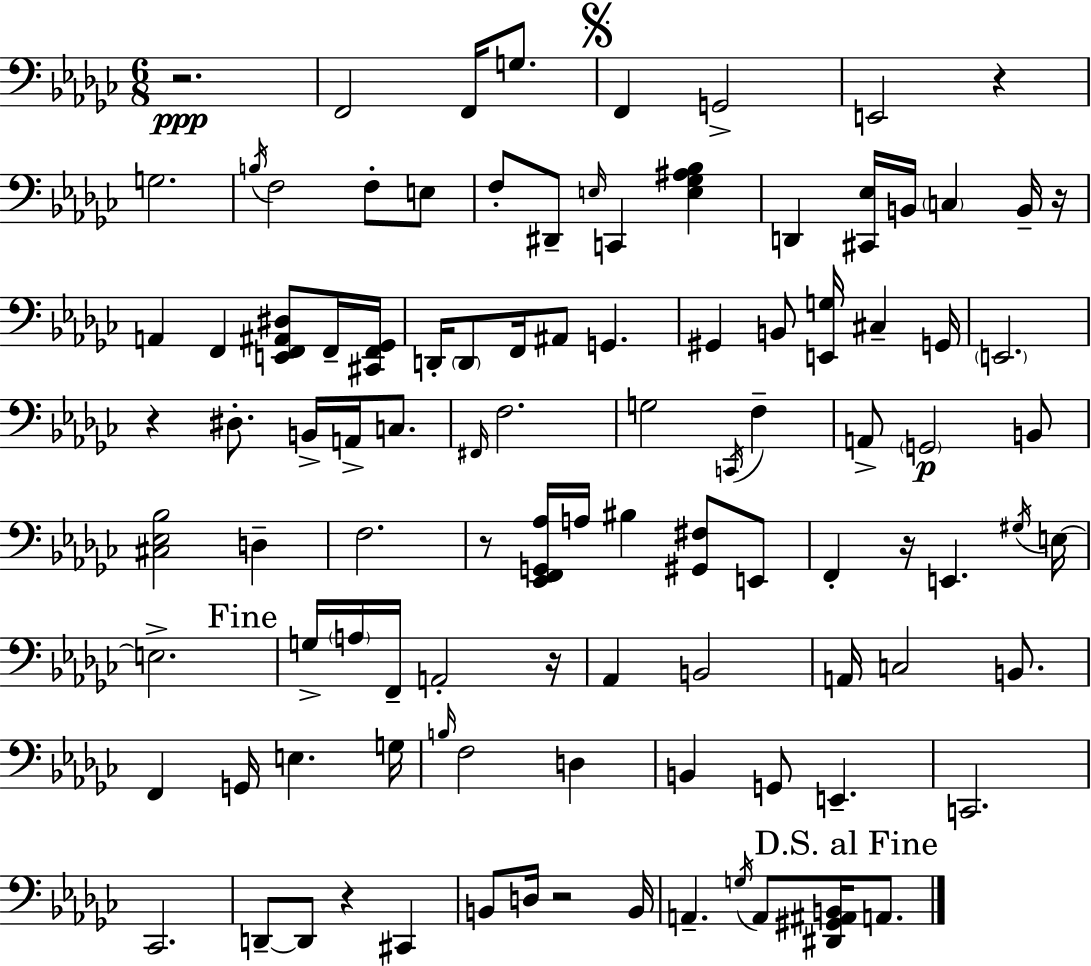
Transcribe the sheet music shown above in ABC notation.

X:1
T:
M:6/8
L:1/8
K:Ebm clef=bass
!ppp!z6 | F,,4 F,,/2 =G,3/2 !segno!| F,,2 !accent!=G,,4 | =E,,4 z2 |
=G,6 | {/=B,/2} F,4 .F, =E, | .F, !tenuto!^D,, {=E,/2} =C,,2 [=E,G,^A,B,]2 | =D,,2 [^C,,E,]/2 =B,,/2 =C,2 !tenuto!=B,,/2 z/2 |
=A,,2 F,,2 [=E,,F,,^A,,^D,] !tenuto!F,,/2 [^C,,F,,G,,]/2 | .=D,,/2 =D,, F,,/2 ^A,, =G,,3 | ^G,,2 =B,, [=E,,=G,]/2 !tenuto!^C,2 =G,,/2 | =E,,6 |
z2 .^D,3/2 !accent!=B,,/2 !accent!=A,,/2 =C,3/2 | {^F,,/2} =F,6 | =G,4 {/=C,,/2} !tenuto!F,2 | !accent!=A,, !p!=G,,4 =B,, |
[^C,E,B,]4 !tenuto!=D,2 | F,6 | z [E,,F,,=G,,A,]/2 =A,/2 ^B,2 [^G,,^F,] =E,, | .F,,2 z/2 =E,,3 {/^G,/2} =E,/2- |
!accent!=E,6 "^Fine"| !accent!=G,/2 =A,/2 !tenuto!F,,/2 .=A,,4 z/2 | A,,2 =B,,4 | =A,,/2 =C,4 =B,,3/2 |
F,,2 =G,,/2 =E,3 =G,/2 | {=B,/2} F,4 =D,2 | =B,,2 =G,, !tenuto!=E,,3 | =C,,6 |
C,,6 | !tenuto!=D,,- =D,, z2 ^C,,2 | =B,, =D,/2 z4 =B,,/2 | !tenuto!=A,,3 {/=G,/2} =A,, [^D,,^G,,^A,,=B,,]/2 =A,,3/2 "^D.S. al Fine"|]